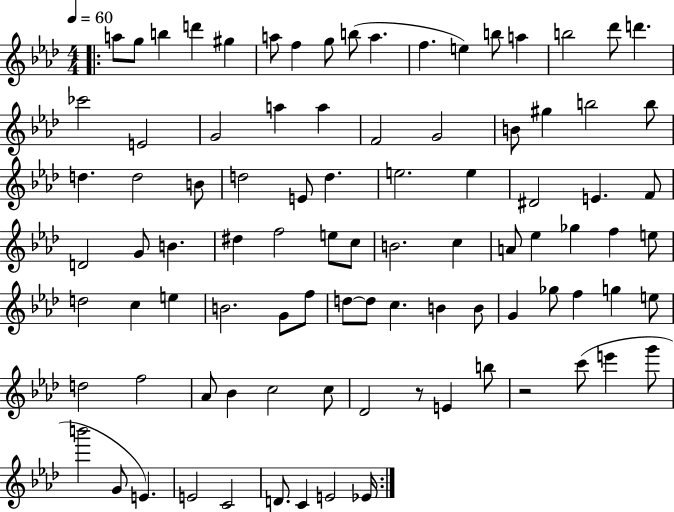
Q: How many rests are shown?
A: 2